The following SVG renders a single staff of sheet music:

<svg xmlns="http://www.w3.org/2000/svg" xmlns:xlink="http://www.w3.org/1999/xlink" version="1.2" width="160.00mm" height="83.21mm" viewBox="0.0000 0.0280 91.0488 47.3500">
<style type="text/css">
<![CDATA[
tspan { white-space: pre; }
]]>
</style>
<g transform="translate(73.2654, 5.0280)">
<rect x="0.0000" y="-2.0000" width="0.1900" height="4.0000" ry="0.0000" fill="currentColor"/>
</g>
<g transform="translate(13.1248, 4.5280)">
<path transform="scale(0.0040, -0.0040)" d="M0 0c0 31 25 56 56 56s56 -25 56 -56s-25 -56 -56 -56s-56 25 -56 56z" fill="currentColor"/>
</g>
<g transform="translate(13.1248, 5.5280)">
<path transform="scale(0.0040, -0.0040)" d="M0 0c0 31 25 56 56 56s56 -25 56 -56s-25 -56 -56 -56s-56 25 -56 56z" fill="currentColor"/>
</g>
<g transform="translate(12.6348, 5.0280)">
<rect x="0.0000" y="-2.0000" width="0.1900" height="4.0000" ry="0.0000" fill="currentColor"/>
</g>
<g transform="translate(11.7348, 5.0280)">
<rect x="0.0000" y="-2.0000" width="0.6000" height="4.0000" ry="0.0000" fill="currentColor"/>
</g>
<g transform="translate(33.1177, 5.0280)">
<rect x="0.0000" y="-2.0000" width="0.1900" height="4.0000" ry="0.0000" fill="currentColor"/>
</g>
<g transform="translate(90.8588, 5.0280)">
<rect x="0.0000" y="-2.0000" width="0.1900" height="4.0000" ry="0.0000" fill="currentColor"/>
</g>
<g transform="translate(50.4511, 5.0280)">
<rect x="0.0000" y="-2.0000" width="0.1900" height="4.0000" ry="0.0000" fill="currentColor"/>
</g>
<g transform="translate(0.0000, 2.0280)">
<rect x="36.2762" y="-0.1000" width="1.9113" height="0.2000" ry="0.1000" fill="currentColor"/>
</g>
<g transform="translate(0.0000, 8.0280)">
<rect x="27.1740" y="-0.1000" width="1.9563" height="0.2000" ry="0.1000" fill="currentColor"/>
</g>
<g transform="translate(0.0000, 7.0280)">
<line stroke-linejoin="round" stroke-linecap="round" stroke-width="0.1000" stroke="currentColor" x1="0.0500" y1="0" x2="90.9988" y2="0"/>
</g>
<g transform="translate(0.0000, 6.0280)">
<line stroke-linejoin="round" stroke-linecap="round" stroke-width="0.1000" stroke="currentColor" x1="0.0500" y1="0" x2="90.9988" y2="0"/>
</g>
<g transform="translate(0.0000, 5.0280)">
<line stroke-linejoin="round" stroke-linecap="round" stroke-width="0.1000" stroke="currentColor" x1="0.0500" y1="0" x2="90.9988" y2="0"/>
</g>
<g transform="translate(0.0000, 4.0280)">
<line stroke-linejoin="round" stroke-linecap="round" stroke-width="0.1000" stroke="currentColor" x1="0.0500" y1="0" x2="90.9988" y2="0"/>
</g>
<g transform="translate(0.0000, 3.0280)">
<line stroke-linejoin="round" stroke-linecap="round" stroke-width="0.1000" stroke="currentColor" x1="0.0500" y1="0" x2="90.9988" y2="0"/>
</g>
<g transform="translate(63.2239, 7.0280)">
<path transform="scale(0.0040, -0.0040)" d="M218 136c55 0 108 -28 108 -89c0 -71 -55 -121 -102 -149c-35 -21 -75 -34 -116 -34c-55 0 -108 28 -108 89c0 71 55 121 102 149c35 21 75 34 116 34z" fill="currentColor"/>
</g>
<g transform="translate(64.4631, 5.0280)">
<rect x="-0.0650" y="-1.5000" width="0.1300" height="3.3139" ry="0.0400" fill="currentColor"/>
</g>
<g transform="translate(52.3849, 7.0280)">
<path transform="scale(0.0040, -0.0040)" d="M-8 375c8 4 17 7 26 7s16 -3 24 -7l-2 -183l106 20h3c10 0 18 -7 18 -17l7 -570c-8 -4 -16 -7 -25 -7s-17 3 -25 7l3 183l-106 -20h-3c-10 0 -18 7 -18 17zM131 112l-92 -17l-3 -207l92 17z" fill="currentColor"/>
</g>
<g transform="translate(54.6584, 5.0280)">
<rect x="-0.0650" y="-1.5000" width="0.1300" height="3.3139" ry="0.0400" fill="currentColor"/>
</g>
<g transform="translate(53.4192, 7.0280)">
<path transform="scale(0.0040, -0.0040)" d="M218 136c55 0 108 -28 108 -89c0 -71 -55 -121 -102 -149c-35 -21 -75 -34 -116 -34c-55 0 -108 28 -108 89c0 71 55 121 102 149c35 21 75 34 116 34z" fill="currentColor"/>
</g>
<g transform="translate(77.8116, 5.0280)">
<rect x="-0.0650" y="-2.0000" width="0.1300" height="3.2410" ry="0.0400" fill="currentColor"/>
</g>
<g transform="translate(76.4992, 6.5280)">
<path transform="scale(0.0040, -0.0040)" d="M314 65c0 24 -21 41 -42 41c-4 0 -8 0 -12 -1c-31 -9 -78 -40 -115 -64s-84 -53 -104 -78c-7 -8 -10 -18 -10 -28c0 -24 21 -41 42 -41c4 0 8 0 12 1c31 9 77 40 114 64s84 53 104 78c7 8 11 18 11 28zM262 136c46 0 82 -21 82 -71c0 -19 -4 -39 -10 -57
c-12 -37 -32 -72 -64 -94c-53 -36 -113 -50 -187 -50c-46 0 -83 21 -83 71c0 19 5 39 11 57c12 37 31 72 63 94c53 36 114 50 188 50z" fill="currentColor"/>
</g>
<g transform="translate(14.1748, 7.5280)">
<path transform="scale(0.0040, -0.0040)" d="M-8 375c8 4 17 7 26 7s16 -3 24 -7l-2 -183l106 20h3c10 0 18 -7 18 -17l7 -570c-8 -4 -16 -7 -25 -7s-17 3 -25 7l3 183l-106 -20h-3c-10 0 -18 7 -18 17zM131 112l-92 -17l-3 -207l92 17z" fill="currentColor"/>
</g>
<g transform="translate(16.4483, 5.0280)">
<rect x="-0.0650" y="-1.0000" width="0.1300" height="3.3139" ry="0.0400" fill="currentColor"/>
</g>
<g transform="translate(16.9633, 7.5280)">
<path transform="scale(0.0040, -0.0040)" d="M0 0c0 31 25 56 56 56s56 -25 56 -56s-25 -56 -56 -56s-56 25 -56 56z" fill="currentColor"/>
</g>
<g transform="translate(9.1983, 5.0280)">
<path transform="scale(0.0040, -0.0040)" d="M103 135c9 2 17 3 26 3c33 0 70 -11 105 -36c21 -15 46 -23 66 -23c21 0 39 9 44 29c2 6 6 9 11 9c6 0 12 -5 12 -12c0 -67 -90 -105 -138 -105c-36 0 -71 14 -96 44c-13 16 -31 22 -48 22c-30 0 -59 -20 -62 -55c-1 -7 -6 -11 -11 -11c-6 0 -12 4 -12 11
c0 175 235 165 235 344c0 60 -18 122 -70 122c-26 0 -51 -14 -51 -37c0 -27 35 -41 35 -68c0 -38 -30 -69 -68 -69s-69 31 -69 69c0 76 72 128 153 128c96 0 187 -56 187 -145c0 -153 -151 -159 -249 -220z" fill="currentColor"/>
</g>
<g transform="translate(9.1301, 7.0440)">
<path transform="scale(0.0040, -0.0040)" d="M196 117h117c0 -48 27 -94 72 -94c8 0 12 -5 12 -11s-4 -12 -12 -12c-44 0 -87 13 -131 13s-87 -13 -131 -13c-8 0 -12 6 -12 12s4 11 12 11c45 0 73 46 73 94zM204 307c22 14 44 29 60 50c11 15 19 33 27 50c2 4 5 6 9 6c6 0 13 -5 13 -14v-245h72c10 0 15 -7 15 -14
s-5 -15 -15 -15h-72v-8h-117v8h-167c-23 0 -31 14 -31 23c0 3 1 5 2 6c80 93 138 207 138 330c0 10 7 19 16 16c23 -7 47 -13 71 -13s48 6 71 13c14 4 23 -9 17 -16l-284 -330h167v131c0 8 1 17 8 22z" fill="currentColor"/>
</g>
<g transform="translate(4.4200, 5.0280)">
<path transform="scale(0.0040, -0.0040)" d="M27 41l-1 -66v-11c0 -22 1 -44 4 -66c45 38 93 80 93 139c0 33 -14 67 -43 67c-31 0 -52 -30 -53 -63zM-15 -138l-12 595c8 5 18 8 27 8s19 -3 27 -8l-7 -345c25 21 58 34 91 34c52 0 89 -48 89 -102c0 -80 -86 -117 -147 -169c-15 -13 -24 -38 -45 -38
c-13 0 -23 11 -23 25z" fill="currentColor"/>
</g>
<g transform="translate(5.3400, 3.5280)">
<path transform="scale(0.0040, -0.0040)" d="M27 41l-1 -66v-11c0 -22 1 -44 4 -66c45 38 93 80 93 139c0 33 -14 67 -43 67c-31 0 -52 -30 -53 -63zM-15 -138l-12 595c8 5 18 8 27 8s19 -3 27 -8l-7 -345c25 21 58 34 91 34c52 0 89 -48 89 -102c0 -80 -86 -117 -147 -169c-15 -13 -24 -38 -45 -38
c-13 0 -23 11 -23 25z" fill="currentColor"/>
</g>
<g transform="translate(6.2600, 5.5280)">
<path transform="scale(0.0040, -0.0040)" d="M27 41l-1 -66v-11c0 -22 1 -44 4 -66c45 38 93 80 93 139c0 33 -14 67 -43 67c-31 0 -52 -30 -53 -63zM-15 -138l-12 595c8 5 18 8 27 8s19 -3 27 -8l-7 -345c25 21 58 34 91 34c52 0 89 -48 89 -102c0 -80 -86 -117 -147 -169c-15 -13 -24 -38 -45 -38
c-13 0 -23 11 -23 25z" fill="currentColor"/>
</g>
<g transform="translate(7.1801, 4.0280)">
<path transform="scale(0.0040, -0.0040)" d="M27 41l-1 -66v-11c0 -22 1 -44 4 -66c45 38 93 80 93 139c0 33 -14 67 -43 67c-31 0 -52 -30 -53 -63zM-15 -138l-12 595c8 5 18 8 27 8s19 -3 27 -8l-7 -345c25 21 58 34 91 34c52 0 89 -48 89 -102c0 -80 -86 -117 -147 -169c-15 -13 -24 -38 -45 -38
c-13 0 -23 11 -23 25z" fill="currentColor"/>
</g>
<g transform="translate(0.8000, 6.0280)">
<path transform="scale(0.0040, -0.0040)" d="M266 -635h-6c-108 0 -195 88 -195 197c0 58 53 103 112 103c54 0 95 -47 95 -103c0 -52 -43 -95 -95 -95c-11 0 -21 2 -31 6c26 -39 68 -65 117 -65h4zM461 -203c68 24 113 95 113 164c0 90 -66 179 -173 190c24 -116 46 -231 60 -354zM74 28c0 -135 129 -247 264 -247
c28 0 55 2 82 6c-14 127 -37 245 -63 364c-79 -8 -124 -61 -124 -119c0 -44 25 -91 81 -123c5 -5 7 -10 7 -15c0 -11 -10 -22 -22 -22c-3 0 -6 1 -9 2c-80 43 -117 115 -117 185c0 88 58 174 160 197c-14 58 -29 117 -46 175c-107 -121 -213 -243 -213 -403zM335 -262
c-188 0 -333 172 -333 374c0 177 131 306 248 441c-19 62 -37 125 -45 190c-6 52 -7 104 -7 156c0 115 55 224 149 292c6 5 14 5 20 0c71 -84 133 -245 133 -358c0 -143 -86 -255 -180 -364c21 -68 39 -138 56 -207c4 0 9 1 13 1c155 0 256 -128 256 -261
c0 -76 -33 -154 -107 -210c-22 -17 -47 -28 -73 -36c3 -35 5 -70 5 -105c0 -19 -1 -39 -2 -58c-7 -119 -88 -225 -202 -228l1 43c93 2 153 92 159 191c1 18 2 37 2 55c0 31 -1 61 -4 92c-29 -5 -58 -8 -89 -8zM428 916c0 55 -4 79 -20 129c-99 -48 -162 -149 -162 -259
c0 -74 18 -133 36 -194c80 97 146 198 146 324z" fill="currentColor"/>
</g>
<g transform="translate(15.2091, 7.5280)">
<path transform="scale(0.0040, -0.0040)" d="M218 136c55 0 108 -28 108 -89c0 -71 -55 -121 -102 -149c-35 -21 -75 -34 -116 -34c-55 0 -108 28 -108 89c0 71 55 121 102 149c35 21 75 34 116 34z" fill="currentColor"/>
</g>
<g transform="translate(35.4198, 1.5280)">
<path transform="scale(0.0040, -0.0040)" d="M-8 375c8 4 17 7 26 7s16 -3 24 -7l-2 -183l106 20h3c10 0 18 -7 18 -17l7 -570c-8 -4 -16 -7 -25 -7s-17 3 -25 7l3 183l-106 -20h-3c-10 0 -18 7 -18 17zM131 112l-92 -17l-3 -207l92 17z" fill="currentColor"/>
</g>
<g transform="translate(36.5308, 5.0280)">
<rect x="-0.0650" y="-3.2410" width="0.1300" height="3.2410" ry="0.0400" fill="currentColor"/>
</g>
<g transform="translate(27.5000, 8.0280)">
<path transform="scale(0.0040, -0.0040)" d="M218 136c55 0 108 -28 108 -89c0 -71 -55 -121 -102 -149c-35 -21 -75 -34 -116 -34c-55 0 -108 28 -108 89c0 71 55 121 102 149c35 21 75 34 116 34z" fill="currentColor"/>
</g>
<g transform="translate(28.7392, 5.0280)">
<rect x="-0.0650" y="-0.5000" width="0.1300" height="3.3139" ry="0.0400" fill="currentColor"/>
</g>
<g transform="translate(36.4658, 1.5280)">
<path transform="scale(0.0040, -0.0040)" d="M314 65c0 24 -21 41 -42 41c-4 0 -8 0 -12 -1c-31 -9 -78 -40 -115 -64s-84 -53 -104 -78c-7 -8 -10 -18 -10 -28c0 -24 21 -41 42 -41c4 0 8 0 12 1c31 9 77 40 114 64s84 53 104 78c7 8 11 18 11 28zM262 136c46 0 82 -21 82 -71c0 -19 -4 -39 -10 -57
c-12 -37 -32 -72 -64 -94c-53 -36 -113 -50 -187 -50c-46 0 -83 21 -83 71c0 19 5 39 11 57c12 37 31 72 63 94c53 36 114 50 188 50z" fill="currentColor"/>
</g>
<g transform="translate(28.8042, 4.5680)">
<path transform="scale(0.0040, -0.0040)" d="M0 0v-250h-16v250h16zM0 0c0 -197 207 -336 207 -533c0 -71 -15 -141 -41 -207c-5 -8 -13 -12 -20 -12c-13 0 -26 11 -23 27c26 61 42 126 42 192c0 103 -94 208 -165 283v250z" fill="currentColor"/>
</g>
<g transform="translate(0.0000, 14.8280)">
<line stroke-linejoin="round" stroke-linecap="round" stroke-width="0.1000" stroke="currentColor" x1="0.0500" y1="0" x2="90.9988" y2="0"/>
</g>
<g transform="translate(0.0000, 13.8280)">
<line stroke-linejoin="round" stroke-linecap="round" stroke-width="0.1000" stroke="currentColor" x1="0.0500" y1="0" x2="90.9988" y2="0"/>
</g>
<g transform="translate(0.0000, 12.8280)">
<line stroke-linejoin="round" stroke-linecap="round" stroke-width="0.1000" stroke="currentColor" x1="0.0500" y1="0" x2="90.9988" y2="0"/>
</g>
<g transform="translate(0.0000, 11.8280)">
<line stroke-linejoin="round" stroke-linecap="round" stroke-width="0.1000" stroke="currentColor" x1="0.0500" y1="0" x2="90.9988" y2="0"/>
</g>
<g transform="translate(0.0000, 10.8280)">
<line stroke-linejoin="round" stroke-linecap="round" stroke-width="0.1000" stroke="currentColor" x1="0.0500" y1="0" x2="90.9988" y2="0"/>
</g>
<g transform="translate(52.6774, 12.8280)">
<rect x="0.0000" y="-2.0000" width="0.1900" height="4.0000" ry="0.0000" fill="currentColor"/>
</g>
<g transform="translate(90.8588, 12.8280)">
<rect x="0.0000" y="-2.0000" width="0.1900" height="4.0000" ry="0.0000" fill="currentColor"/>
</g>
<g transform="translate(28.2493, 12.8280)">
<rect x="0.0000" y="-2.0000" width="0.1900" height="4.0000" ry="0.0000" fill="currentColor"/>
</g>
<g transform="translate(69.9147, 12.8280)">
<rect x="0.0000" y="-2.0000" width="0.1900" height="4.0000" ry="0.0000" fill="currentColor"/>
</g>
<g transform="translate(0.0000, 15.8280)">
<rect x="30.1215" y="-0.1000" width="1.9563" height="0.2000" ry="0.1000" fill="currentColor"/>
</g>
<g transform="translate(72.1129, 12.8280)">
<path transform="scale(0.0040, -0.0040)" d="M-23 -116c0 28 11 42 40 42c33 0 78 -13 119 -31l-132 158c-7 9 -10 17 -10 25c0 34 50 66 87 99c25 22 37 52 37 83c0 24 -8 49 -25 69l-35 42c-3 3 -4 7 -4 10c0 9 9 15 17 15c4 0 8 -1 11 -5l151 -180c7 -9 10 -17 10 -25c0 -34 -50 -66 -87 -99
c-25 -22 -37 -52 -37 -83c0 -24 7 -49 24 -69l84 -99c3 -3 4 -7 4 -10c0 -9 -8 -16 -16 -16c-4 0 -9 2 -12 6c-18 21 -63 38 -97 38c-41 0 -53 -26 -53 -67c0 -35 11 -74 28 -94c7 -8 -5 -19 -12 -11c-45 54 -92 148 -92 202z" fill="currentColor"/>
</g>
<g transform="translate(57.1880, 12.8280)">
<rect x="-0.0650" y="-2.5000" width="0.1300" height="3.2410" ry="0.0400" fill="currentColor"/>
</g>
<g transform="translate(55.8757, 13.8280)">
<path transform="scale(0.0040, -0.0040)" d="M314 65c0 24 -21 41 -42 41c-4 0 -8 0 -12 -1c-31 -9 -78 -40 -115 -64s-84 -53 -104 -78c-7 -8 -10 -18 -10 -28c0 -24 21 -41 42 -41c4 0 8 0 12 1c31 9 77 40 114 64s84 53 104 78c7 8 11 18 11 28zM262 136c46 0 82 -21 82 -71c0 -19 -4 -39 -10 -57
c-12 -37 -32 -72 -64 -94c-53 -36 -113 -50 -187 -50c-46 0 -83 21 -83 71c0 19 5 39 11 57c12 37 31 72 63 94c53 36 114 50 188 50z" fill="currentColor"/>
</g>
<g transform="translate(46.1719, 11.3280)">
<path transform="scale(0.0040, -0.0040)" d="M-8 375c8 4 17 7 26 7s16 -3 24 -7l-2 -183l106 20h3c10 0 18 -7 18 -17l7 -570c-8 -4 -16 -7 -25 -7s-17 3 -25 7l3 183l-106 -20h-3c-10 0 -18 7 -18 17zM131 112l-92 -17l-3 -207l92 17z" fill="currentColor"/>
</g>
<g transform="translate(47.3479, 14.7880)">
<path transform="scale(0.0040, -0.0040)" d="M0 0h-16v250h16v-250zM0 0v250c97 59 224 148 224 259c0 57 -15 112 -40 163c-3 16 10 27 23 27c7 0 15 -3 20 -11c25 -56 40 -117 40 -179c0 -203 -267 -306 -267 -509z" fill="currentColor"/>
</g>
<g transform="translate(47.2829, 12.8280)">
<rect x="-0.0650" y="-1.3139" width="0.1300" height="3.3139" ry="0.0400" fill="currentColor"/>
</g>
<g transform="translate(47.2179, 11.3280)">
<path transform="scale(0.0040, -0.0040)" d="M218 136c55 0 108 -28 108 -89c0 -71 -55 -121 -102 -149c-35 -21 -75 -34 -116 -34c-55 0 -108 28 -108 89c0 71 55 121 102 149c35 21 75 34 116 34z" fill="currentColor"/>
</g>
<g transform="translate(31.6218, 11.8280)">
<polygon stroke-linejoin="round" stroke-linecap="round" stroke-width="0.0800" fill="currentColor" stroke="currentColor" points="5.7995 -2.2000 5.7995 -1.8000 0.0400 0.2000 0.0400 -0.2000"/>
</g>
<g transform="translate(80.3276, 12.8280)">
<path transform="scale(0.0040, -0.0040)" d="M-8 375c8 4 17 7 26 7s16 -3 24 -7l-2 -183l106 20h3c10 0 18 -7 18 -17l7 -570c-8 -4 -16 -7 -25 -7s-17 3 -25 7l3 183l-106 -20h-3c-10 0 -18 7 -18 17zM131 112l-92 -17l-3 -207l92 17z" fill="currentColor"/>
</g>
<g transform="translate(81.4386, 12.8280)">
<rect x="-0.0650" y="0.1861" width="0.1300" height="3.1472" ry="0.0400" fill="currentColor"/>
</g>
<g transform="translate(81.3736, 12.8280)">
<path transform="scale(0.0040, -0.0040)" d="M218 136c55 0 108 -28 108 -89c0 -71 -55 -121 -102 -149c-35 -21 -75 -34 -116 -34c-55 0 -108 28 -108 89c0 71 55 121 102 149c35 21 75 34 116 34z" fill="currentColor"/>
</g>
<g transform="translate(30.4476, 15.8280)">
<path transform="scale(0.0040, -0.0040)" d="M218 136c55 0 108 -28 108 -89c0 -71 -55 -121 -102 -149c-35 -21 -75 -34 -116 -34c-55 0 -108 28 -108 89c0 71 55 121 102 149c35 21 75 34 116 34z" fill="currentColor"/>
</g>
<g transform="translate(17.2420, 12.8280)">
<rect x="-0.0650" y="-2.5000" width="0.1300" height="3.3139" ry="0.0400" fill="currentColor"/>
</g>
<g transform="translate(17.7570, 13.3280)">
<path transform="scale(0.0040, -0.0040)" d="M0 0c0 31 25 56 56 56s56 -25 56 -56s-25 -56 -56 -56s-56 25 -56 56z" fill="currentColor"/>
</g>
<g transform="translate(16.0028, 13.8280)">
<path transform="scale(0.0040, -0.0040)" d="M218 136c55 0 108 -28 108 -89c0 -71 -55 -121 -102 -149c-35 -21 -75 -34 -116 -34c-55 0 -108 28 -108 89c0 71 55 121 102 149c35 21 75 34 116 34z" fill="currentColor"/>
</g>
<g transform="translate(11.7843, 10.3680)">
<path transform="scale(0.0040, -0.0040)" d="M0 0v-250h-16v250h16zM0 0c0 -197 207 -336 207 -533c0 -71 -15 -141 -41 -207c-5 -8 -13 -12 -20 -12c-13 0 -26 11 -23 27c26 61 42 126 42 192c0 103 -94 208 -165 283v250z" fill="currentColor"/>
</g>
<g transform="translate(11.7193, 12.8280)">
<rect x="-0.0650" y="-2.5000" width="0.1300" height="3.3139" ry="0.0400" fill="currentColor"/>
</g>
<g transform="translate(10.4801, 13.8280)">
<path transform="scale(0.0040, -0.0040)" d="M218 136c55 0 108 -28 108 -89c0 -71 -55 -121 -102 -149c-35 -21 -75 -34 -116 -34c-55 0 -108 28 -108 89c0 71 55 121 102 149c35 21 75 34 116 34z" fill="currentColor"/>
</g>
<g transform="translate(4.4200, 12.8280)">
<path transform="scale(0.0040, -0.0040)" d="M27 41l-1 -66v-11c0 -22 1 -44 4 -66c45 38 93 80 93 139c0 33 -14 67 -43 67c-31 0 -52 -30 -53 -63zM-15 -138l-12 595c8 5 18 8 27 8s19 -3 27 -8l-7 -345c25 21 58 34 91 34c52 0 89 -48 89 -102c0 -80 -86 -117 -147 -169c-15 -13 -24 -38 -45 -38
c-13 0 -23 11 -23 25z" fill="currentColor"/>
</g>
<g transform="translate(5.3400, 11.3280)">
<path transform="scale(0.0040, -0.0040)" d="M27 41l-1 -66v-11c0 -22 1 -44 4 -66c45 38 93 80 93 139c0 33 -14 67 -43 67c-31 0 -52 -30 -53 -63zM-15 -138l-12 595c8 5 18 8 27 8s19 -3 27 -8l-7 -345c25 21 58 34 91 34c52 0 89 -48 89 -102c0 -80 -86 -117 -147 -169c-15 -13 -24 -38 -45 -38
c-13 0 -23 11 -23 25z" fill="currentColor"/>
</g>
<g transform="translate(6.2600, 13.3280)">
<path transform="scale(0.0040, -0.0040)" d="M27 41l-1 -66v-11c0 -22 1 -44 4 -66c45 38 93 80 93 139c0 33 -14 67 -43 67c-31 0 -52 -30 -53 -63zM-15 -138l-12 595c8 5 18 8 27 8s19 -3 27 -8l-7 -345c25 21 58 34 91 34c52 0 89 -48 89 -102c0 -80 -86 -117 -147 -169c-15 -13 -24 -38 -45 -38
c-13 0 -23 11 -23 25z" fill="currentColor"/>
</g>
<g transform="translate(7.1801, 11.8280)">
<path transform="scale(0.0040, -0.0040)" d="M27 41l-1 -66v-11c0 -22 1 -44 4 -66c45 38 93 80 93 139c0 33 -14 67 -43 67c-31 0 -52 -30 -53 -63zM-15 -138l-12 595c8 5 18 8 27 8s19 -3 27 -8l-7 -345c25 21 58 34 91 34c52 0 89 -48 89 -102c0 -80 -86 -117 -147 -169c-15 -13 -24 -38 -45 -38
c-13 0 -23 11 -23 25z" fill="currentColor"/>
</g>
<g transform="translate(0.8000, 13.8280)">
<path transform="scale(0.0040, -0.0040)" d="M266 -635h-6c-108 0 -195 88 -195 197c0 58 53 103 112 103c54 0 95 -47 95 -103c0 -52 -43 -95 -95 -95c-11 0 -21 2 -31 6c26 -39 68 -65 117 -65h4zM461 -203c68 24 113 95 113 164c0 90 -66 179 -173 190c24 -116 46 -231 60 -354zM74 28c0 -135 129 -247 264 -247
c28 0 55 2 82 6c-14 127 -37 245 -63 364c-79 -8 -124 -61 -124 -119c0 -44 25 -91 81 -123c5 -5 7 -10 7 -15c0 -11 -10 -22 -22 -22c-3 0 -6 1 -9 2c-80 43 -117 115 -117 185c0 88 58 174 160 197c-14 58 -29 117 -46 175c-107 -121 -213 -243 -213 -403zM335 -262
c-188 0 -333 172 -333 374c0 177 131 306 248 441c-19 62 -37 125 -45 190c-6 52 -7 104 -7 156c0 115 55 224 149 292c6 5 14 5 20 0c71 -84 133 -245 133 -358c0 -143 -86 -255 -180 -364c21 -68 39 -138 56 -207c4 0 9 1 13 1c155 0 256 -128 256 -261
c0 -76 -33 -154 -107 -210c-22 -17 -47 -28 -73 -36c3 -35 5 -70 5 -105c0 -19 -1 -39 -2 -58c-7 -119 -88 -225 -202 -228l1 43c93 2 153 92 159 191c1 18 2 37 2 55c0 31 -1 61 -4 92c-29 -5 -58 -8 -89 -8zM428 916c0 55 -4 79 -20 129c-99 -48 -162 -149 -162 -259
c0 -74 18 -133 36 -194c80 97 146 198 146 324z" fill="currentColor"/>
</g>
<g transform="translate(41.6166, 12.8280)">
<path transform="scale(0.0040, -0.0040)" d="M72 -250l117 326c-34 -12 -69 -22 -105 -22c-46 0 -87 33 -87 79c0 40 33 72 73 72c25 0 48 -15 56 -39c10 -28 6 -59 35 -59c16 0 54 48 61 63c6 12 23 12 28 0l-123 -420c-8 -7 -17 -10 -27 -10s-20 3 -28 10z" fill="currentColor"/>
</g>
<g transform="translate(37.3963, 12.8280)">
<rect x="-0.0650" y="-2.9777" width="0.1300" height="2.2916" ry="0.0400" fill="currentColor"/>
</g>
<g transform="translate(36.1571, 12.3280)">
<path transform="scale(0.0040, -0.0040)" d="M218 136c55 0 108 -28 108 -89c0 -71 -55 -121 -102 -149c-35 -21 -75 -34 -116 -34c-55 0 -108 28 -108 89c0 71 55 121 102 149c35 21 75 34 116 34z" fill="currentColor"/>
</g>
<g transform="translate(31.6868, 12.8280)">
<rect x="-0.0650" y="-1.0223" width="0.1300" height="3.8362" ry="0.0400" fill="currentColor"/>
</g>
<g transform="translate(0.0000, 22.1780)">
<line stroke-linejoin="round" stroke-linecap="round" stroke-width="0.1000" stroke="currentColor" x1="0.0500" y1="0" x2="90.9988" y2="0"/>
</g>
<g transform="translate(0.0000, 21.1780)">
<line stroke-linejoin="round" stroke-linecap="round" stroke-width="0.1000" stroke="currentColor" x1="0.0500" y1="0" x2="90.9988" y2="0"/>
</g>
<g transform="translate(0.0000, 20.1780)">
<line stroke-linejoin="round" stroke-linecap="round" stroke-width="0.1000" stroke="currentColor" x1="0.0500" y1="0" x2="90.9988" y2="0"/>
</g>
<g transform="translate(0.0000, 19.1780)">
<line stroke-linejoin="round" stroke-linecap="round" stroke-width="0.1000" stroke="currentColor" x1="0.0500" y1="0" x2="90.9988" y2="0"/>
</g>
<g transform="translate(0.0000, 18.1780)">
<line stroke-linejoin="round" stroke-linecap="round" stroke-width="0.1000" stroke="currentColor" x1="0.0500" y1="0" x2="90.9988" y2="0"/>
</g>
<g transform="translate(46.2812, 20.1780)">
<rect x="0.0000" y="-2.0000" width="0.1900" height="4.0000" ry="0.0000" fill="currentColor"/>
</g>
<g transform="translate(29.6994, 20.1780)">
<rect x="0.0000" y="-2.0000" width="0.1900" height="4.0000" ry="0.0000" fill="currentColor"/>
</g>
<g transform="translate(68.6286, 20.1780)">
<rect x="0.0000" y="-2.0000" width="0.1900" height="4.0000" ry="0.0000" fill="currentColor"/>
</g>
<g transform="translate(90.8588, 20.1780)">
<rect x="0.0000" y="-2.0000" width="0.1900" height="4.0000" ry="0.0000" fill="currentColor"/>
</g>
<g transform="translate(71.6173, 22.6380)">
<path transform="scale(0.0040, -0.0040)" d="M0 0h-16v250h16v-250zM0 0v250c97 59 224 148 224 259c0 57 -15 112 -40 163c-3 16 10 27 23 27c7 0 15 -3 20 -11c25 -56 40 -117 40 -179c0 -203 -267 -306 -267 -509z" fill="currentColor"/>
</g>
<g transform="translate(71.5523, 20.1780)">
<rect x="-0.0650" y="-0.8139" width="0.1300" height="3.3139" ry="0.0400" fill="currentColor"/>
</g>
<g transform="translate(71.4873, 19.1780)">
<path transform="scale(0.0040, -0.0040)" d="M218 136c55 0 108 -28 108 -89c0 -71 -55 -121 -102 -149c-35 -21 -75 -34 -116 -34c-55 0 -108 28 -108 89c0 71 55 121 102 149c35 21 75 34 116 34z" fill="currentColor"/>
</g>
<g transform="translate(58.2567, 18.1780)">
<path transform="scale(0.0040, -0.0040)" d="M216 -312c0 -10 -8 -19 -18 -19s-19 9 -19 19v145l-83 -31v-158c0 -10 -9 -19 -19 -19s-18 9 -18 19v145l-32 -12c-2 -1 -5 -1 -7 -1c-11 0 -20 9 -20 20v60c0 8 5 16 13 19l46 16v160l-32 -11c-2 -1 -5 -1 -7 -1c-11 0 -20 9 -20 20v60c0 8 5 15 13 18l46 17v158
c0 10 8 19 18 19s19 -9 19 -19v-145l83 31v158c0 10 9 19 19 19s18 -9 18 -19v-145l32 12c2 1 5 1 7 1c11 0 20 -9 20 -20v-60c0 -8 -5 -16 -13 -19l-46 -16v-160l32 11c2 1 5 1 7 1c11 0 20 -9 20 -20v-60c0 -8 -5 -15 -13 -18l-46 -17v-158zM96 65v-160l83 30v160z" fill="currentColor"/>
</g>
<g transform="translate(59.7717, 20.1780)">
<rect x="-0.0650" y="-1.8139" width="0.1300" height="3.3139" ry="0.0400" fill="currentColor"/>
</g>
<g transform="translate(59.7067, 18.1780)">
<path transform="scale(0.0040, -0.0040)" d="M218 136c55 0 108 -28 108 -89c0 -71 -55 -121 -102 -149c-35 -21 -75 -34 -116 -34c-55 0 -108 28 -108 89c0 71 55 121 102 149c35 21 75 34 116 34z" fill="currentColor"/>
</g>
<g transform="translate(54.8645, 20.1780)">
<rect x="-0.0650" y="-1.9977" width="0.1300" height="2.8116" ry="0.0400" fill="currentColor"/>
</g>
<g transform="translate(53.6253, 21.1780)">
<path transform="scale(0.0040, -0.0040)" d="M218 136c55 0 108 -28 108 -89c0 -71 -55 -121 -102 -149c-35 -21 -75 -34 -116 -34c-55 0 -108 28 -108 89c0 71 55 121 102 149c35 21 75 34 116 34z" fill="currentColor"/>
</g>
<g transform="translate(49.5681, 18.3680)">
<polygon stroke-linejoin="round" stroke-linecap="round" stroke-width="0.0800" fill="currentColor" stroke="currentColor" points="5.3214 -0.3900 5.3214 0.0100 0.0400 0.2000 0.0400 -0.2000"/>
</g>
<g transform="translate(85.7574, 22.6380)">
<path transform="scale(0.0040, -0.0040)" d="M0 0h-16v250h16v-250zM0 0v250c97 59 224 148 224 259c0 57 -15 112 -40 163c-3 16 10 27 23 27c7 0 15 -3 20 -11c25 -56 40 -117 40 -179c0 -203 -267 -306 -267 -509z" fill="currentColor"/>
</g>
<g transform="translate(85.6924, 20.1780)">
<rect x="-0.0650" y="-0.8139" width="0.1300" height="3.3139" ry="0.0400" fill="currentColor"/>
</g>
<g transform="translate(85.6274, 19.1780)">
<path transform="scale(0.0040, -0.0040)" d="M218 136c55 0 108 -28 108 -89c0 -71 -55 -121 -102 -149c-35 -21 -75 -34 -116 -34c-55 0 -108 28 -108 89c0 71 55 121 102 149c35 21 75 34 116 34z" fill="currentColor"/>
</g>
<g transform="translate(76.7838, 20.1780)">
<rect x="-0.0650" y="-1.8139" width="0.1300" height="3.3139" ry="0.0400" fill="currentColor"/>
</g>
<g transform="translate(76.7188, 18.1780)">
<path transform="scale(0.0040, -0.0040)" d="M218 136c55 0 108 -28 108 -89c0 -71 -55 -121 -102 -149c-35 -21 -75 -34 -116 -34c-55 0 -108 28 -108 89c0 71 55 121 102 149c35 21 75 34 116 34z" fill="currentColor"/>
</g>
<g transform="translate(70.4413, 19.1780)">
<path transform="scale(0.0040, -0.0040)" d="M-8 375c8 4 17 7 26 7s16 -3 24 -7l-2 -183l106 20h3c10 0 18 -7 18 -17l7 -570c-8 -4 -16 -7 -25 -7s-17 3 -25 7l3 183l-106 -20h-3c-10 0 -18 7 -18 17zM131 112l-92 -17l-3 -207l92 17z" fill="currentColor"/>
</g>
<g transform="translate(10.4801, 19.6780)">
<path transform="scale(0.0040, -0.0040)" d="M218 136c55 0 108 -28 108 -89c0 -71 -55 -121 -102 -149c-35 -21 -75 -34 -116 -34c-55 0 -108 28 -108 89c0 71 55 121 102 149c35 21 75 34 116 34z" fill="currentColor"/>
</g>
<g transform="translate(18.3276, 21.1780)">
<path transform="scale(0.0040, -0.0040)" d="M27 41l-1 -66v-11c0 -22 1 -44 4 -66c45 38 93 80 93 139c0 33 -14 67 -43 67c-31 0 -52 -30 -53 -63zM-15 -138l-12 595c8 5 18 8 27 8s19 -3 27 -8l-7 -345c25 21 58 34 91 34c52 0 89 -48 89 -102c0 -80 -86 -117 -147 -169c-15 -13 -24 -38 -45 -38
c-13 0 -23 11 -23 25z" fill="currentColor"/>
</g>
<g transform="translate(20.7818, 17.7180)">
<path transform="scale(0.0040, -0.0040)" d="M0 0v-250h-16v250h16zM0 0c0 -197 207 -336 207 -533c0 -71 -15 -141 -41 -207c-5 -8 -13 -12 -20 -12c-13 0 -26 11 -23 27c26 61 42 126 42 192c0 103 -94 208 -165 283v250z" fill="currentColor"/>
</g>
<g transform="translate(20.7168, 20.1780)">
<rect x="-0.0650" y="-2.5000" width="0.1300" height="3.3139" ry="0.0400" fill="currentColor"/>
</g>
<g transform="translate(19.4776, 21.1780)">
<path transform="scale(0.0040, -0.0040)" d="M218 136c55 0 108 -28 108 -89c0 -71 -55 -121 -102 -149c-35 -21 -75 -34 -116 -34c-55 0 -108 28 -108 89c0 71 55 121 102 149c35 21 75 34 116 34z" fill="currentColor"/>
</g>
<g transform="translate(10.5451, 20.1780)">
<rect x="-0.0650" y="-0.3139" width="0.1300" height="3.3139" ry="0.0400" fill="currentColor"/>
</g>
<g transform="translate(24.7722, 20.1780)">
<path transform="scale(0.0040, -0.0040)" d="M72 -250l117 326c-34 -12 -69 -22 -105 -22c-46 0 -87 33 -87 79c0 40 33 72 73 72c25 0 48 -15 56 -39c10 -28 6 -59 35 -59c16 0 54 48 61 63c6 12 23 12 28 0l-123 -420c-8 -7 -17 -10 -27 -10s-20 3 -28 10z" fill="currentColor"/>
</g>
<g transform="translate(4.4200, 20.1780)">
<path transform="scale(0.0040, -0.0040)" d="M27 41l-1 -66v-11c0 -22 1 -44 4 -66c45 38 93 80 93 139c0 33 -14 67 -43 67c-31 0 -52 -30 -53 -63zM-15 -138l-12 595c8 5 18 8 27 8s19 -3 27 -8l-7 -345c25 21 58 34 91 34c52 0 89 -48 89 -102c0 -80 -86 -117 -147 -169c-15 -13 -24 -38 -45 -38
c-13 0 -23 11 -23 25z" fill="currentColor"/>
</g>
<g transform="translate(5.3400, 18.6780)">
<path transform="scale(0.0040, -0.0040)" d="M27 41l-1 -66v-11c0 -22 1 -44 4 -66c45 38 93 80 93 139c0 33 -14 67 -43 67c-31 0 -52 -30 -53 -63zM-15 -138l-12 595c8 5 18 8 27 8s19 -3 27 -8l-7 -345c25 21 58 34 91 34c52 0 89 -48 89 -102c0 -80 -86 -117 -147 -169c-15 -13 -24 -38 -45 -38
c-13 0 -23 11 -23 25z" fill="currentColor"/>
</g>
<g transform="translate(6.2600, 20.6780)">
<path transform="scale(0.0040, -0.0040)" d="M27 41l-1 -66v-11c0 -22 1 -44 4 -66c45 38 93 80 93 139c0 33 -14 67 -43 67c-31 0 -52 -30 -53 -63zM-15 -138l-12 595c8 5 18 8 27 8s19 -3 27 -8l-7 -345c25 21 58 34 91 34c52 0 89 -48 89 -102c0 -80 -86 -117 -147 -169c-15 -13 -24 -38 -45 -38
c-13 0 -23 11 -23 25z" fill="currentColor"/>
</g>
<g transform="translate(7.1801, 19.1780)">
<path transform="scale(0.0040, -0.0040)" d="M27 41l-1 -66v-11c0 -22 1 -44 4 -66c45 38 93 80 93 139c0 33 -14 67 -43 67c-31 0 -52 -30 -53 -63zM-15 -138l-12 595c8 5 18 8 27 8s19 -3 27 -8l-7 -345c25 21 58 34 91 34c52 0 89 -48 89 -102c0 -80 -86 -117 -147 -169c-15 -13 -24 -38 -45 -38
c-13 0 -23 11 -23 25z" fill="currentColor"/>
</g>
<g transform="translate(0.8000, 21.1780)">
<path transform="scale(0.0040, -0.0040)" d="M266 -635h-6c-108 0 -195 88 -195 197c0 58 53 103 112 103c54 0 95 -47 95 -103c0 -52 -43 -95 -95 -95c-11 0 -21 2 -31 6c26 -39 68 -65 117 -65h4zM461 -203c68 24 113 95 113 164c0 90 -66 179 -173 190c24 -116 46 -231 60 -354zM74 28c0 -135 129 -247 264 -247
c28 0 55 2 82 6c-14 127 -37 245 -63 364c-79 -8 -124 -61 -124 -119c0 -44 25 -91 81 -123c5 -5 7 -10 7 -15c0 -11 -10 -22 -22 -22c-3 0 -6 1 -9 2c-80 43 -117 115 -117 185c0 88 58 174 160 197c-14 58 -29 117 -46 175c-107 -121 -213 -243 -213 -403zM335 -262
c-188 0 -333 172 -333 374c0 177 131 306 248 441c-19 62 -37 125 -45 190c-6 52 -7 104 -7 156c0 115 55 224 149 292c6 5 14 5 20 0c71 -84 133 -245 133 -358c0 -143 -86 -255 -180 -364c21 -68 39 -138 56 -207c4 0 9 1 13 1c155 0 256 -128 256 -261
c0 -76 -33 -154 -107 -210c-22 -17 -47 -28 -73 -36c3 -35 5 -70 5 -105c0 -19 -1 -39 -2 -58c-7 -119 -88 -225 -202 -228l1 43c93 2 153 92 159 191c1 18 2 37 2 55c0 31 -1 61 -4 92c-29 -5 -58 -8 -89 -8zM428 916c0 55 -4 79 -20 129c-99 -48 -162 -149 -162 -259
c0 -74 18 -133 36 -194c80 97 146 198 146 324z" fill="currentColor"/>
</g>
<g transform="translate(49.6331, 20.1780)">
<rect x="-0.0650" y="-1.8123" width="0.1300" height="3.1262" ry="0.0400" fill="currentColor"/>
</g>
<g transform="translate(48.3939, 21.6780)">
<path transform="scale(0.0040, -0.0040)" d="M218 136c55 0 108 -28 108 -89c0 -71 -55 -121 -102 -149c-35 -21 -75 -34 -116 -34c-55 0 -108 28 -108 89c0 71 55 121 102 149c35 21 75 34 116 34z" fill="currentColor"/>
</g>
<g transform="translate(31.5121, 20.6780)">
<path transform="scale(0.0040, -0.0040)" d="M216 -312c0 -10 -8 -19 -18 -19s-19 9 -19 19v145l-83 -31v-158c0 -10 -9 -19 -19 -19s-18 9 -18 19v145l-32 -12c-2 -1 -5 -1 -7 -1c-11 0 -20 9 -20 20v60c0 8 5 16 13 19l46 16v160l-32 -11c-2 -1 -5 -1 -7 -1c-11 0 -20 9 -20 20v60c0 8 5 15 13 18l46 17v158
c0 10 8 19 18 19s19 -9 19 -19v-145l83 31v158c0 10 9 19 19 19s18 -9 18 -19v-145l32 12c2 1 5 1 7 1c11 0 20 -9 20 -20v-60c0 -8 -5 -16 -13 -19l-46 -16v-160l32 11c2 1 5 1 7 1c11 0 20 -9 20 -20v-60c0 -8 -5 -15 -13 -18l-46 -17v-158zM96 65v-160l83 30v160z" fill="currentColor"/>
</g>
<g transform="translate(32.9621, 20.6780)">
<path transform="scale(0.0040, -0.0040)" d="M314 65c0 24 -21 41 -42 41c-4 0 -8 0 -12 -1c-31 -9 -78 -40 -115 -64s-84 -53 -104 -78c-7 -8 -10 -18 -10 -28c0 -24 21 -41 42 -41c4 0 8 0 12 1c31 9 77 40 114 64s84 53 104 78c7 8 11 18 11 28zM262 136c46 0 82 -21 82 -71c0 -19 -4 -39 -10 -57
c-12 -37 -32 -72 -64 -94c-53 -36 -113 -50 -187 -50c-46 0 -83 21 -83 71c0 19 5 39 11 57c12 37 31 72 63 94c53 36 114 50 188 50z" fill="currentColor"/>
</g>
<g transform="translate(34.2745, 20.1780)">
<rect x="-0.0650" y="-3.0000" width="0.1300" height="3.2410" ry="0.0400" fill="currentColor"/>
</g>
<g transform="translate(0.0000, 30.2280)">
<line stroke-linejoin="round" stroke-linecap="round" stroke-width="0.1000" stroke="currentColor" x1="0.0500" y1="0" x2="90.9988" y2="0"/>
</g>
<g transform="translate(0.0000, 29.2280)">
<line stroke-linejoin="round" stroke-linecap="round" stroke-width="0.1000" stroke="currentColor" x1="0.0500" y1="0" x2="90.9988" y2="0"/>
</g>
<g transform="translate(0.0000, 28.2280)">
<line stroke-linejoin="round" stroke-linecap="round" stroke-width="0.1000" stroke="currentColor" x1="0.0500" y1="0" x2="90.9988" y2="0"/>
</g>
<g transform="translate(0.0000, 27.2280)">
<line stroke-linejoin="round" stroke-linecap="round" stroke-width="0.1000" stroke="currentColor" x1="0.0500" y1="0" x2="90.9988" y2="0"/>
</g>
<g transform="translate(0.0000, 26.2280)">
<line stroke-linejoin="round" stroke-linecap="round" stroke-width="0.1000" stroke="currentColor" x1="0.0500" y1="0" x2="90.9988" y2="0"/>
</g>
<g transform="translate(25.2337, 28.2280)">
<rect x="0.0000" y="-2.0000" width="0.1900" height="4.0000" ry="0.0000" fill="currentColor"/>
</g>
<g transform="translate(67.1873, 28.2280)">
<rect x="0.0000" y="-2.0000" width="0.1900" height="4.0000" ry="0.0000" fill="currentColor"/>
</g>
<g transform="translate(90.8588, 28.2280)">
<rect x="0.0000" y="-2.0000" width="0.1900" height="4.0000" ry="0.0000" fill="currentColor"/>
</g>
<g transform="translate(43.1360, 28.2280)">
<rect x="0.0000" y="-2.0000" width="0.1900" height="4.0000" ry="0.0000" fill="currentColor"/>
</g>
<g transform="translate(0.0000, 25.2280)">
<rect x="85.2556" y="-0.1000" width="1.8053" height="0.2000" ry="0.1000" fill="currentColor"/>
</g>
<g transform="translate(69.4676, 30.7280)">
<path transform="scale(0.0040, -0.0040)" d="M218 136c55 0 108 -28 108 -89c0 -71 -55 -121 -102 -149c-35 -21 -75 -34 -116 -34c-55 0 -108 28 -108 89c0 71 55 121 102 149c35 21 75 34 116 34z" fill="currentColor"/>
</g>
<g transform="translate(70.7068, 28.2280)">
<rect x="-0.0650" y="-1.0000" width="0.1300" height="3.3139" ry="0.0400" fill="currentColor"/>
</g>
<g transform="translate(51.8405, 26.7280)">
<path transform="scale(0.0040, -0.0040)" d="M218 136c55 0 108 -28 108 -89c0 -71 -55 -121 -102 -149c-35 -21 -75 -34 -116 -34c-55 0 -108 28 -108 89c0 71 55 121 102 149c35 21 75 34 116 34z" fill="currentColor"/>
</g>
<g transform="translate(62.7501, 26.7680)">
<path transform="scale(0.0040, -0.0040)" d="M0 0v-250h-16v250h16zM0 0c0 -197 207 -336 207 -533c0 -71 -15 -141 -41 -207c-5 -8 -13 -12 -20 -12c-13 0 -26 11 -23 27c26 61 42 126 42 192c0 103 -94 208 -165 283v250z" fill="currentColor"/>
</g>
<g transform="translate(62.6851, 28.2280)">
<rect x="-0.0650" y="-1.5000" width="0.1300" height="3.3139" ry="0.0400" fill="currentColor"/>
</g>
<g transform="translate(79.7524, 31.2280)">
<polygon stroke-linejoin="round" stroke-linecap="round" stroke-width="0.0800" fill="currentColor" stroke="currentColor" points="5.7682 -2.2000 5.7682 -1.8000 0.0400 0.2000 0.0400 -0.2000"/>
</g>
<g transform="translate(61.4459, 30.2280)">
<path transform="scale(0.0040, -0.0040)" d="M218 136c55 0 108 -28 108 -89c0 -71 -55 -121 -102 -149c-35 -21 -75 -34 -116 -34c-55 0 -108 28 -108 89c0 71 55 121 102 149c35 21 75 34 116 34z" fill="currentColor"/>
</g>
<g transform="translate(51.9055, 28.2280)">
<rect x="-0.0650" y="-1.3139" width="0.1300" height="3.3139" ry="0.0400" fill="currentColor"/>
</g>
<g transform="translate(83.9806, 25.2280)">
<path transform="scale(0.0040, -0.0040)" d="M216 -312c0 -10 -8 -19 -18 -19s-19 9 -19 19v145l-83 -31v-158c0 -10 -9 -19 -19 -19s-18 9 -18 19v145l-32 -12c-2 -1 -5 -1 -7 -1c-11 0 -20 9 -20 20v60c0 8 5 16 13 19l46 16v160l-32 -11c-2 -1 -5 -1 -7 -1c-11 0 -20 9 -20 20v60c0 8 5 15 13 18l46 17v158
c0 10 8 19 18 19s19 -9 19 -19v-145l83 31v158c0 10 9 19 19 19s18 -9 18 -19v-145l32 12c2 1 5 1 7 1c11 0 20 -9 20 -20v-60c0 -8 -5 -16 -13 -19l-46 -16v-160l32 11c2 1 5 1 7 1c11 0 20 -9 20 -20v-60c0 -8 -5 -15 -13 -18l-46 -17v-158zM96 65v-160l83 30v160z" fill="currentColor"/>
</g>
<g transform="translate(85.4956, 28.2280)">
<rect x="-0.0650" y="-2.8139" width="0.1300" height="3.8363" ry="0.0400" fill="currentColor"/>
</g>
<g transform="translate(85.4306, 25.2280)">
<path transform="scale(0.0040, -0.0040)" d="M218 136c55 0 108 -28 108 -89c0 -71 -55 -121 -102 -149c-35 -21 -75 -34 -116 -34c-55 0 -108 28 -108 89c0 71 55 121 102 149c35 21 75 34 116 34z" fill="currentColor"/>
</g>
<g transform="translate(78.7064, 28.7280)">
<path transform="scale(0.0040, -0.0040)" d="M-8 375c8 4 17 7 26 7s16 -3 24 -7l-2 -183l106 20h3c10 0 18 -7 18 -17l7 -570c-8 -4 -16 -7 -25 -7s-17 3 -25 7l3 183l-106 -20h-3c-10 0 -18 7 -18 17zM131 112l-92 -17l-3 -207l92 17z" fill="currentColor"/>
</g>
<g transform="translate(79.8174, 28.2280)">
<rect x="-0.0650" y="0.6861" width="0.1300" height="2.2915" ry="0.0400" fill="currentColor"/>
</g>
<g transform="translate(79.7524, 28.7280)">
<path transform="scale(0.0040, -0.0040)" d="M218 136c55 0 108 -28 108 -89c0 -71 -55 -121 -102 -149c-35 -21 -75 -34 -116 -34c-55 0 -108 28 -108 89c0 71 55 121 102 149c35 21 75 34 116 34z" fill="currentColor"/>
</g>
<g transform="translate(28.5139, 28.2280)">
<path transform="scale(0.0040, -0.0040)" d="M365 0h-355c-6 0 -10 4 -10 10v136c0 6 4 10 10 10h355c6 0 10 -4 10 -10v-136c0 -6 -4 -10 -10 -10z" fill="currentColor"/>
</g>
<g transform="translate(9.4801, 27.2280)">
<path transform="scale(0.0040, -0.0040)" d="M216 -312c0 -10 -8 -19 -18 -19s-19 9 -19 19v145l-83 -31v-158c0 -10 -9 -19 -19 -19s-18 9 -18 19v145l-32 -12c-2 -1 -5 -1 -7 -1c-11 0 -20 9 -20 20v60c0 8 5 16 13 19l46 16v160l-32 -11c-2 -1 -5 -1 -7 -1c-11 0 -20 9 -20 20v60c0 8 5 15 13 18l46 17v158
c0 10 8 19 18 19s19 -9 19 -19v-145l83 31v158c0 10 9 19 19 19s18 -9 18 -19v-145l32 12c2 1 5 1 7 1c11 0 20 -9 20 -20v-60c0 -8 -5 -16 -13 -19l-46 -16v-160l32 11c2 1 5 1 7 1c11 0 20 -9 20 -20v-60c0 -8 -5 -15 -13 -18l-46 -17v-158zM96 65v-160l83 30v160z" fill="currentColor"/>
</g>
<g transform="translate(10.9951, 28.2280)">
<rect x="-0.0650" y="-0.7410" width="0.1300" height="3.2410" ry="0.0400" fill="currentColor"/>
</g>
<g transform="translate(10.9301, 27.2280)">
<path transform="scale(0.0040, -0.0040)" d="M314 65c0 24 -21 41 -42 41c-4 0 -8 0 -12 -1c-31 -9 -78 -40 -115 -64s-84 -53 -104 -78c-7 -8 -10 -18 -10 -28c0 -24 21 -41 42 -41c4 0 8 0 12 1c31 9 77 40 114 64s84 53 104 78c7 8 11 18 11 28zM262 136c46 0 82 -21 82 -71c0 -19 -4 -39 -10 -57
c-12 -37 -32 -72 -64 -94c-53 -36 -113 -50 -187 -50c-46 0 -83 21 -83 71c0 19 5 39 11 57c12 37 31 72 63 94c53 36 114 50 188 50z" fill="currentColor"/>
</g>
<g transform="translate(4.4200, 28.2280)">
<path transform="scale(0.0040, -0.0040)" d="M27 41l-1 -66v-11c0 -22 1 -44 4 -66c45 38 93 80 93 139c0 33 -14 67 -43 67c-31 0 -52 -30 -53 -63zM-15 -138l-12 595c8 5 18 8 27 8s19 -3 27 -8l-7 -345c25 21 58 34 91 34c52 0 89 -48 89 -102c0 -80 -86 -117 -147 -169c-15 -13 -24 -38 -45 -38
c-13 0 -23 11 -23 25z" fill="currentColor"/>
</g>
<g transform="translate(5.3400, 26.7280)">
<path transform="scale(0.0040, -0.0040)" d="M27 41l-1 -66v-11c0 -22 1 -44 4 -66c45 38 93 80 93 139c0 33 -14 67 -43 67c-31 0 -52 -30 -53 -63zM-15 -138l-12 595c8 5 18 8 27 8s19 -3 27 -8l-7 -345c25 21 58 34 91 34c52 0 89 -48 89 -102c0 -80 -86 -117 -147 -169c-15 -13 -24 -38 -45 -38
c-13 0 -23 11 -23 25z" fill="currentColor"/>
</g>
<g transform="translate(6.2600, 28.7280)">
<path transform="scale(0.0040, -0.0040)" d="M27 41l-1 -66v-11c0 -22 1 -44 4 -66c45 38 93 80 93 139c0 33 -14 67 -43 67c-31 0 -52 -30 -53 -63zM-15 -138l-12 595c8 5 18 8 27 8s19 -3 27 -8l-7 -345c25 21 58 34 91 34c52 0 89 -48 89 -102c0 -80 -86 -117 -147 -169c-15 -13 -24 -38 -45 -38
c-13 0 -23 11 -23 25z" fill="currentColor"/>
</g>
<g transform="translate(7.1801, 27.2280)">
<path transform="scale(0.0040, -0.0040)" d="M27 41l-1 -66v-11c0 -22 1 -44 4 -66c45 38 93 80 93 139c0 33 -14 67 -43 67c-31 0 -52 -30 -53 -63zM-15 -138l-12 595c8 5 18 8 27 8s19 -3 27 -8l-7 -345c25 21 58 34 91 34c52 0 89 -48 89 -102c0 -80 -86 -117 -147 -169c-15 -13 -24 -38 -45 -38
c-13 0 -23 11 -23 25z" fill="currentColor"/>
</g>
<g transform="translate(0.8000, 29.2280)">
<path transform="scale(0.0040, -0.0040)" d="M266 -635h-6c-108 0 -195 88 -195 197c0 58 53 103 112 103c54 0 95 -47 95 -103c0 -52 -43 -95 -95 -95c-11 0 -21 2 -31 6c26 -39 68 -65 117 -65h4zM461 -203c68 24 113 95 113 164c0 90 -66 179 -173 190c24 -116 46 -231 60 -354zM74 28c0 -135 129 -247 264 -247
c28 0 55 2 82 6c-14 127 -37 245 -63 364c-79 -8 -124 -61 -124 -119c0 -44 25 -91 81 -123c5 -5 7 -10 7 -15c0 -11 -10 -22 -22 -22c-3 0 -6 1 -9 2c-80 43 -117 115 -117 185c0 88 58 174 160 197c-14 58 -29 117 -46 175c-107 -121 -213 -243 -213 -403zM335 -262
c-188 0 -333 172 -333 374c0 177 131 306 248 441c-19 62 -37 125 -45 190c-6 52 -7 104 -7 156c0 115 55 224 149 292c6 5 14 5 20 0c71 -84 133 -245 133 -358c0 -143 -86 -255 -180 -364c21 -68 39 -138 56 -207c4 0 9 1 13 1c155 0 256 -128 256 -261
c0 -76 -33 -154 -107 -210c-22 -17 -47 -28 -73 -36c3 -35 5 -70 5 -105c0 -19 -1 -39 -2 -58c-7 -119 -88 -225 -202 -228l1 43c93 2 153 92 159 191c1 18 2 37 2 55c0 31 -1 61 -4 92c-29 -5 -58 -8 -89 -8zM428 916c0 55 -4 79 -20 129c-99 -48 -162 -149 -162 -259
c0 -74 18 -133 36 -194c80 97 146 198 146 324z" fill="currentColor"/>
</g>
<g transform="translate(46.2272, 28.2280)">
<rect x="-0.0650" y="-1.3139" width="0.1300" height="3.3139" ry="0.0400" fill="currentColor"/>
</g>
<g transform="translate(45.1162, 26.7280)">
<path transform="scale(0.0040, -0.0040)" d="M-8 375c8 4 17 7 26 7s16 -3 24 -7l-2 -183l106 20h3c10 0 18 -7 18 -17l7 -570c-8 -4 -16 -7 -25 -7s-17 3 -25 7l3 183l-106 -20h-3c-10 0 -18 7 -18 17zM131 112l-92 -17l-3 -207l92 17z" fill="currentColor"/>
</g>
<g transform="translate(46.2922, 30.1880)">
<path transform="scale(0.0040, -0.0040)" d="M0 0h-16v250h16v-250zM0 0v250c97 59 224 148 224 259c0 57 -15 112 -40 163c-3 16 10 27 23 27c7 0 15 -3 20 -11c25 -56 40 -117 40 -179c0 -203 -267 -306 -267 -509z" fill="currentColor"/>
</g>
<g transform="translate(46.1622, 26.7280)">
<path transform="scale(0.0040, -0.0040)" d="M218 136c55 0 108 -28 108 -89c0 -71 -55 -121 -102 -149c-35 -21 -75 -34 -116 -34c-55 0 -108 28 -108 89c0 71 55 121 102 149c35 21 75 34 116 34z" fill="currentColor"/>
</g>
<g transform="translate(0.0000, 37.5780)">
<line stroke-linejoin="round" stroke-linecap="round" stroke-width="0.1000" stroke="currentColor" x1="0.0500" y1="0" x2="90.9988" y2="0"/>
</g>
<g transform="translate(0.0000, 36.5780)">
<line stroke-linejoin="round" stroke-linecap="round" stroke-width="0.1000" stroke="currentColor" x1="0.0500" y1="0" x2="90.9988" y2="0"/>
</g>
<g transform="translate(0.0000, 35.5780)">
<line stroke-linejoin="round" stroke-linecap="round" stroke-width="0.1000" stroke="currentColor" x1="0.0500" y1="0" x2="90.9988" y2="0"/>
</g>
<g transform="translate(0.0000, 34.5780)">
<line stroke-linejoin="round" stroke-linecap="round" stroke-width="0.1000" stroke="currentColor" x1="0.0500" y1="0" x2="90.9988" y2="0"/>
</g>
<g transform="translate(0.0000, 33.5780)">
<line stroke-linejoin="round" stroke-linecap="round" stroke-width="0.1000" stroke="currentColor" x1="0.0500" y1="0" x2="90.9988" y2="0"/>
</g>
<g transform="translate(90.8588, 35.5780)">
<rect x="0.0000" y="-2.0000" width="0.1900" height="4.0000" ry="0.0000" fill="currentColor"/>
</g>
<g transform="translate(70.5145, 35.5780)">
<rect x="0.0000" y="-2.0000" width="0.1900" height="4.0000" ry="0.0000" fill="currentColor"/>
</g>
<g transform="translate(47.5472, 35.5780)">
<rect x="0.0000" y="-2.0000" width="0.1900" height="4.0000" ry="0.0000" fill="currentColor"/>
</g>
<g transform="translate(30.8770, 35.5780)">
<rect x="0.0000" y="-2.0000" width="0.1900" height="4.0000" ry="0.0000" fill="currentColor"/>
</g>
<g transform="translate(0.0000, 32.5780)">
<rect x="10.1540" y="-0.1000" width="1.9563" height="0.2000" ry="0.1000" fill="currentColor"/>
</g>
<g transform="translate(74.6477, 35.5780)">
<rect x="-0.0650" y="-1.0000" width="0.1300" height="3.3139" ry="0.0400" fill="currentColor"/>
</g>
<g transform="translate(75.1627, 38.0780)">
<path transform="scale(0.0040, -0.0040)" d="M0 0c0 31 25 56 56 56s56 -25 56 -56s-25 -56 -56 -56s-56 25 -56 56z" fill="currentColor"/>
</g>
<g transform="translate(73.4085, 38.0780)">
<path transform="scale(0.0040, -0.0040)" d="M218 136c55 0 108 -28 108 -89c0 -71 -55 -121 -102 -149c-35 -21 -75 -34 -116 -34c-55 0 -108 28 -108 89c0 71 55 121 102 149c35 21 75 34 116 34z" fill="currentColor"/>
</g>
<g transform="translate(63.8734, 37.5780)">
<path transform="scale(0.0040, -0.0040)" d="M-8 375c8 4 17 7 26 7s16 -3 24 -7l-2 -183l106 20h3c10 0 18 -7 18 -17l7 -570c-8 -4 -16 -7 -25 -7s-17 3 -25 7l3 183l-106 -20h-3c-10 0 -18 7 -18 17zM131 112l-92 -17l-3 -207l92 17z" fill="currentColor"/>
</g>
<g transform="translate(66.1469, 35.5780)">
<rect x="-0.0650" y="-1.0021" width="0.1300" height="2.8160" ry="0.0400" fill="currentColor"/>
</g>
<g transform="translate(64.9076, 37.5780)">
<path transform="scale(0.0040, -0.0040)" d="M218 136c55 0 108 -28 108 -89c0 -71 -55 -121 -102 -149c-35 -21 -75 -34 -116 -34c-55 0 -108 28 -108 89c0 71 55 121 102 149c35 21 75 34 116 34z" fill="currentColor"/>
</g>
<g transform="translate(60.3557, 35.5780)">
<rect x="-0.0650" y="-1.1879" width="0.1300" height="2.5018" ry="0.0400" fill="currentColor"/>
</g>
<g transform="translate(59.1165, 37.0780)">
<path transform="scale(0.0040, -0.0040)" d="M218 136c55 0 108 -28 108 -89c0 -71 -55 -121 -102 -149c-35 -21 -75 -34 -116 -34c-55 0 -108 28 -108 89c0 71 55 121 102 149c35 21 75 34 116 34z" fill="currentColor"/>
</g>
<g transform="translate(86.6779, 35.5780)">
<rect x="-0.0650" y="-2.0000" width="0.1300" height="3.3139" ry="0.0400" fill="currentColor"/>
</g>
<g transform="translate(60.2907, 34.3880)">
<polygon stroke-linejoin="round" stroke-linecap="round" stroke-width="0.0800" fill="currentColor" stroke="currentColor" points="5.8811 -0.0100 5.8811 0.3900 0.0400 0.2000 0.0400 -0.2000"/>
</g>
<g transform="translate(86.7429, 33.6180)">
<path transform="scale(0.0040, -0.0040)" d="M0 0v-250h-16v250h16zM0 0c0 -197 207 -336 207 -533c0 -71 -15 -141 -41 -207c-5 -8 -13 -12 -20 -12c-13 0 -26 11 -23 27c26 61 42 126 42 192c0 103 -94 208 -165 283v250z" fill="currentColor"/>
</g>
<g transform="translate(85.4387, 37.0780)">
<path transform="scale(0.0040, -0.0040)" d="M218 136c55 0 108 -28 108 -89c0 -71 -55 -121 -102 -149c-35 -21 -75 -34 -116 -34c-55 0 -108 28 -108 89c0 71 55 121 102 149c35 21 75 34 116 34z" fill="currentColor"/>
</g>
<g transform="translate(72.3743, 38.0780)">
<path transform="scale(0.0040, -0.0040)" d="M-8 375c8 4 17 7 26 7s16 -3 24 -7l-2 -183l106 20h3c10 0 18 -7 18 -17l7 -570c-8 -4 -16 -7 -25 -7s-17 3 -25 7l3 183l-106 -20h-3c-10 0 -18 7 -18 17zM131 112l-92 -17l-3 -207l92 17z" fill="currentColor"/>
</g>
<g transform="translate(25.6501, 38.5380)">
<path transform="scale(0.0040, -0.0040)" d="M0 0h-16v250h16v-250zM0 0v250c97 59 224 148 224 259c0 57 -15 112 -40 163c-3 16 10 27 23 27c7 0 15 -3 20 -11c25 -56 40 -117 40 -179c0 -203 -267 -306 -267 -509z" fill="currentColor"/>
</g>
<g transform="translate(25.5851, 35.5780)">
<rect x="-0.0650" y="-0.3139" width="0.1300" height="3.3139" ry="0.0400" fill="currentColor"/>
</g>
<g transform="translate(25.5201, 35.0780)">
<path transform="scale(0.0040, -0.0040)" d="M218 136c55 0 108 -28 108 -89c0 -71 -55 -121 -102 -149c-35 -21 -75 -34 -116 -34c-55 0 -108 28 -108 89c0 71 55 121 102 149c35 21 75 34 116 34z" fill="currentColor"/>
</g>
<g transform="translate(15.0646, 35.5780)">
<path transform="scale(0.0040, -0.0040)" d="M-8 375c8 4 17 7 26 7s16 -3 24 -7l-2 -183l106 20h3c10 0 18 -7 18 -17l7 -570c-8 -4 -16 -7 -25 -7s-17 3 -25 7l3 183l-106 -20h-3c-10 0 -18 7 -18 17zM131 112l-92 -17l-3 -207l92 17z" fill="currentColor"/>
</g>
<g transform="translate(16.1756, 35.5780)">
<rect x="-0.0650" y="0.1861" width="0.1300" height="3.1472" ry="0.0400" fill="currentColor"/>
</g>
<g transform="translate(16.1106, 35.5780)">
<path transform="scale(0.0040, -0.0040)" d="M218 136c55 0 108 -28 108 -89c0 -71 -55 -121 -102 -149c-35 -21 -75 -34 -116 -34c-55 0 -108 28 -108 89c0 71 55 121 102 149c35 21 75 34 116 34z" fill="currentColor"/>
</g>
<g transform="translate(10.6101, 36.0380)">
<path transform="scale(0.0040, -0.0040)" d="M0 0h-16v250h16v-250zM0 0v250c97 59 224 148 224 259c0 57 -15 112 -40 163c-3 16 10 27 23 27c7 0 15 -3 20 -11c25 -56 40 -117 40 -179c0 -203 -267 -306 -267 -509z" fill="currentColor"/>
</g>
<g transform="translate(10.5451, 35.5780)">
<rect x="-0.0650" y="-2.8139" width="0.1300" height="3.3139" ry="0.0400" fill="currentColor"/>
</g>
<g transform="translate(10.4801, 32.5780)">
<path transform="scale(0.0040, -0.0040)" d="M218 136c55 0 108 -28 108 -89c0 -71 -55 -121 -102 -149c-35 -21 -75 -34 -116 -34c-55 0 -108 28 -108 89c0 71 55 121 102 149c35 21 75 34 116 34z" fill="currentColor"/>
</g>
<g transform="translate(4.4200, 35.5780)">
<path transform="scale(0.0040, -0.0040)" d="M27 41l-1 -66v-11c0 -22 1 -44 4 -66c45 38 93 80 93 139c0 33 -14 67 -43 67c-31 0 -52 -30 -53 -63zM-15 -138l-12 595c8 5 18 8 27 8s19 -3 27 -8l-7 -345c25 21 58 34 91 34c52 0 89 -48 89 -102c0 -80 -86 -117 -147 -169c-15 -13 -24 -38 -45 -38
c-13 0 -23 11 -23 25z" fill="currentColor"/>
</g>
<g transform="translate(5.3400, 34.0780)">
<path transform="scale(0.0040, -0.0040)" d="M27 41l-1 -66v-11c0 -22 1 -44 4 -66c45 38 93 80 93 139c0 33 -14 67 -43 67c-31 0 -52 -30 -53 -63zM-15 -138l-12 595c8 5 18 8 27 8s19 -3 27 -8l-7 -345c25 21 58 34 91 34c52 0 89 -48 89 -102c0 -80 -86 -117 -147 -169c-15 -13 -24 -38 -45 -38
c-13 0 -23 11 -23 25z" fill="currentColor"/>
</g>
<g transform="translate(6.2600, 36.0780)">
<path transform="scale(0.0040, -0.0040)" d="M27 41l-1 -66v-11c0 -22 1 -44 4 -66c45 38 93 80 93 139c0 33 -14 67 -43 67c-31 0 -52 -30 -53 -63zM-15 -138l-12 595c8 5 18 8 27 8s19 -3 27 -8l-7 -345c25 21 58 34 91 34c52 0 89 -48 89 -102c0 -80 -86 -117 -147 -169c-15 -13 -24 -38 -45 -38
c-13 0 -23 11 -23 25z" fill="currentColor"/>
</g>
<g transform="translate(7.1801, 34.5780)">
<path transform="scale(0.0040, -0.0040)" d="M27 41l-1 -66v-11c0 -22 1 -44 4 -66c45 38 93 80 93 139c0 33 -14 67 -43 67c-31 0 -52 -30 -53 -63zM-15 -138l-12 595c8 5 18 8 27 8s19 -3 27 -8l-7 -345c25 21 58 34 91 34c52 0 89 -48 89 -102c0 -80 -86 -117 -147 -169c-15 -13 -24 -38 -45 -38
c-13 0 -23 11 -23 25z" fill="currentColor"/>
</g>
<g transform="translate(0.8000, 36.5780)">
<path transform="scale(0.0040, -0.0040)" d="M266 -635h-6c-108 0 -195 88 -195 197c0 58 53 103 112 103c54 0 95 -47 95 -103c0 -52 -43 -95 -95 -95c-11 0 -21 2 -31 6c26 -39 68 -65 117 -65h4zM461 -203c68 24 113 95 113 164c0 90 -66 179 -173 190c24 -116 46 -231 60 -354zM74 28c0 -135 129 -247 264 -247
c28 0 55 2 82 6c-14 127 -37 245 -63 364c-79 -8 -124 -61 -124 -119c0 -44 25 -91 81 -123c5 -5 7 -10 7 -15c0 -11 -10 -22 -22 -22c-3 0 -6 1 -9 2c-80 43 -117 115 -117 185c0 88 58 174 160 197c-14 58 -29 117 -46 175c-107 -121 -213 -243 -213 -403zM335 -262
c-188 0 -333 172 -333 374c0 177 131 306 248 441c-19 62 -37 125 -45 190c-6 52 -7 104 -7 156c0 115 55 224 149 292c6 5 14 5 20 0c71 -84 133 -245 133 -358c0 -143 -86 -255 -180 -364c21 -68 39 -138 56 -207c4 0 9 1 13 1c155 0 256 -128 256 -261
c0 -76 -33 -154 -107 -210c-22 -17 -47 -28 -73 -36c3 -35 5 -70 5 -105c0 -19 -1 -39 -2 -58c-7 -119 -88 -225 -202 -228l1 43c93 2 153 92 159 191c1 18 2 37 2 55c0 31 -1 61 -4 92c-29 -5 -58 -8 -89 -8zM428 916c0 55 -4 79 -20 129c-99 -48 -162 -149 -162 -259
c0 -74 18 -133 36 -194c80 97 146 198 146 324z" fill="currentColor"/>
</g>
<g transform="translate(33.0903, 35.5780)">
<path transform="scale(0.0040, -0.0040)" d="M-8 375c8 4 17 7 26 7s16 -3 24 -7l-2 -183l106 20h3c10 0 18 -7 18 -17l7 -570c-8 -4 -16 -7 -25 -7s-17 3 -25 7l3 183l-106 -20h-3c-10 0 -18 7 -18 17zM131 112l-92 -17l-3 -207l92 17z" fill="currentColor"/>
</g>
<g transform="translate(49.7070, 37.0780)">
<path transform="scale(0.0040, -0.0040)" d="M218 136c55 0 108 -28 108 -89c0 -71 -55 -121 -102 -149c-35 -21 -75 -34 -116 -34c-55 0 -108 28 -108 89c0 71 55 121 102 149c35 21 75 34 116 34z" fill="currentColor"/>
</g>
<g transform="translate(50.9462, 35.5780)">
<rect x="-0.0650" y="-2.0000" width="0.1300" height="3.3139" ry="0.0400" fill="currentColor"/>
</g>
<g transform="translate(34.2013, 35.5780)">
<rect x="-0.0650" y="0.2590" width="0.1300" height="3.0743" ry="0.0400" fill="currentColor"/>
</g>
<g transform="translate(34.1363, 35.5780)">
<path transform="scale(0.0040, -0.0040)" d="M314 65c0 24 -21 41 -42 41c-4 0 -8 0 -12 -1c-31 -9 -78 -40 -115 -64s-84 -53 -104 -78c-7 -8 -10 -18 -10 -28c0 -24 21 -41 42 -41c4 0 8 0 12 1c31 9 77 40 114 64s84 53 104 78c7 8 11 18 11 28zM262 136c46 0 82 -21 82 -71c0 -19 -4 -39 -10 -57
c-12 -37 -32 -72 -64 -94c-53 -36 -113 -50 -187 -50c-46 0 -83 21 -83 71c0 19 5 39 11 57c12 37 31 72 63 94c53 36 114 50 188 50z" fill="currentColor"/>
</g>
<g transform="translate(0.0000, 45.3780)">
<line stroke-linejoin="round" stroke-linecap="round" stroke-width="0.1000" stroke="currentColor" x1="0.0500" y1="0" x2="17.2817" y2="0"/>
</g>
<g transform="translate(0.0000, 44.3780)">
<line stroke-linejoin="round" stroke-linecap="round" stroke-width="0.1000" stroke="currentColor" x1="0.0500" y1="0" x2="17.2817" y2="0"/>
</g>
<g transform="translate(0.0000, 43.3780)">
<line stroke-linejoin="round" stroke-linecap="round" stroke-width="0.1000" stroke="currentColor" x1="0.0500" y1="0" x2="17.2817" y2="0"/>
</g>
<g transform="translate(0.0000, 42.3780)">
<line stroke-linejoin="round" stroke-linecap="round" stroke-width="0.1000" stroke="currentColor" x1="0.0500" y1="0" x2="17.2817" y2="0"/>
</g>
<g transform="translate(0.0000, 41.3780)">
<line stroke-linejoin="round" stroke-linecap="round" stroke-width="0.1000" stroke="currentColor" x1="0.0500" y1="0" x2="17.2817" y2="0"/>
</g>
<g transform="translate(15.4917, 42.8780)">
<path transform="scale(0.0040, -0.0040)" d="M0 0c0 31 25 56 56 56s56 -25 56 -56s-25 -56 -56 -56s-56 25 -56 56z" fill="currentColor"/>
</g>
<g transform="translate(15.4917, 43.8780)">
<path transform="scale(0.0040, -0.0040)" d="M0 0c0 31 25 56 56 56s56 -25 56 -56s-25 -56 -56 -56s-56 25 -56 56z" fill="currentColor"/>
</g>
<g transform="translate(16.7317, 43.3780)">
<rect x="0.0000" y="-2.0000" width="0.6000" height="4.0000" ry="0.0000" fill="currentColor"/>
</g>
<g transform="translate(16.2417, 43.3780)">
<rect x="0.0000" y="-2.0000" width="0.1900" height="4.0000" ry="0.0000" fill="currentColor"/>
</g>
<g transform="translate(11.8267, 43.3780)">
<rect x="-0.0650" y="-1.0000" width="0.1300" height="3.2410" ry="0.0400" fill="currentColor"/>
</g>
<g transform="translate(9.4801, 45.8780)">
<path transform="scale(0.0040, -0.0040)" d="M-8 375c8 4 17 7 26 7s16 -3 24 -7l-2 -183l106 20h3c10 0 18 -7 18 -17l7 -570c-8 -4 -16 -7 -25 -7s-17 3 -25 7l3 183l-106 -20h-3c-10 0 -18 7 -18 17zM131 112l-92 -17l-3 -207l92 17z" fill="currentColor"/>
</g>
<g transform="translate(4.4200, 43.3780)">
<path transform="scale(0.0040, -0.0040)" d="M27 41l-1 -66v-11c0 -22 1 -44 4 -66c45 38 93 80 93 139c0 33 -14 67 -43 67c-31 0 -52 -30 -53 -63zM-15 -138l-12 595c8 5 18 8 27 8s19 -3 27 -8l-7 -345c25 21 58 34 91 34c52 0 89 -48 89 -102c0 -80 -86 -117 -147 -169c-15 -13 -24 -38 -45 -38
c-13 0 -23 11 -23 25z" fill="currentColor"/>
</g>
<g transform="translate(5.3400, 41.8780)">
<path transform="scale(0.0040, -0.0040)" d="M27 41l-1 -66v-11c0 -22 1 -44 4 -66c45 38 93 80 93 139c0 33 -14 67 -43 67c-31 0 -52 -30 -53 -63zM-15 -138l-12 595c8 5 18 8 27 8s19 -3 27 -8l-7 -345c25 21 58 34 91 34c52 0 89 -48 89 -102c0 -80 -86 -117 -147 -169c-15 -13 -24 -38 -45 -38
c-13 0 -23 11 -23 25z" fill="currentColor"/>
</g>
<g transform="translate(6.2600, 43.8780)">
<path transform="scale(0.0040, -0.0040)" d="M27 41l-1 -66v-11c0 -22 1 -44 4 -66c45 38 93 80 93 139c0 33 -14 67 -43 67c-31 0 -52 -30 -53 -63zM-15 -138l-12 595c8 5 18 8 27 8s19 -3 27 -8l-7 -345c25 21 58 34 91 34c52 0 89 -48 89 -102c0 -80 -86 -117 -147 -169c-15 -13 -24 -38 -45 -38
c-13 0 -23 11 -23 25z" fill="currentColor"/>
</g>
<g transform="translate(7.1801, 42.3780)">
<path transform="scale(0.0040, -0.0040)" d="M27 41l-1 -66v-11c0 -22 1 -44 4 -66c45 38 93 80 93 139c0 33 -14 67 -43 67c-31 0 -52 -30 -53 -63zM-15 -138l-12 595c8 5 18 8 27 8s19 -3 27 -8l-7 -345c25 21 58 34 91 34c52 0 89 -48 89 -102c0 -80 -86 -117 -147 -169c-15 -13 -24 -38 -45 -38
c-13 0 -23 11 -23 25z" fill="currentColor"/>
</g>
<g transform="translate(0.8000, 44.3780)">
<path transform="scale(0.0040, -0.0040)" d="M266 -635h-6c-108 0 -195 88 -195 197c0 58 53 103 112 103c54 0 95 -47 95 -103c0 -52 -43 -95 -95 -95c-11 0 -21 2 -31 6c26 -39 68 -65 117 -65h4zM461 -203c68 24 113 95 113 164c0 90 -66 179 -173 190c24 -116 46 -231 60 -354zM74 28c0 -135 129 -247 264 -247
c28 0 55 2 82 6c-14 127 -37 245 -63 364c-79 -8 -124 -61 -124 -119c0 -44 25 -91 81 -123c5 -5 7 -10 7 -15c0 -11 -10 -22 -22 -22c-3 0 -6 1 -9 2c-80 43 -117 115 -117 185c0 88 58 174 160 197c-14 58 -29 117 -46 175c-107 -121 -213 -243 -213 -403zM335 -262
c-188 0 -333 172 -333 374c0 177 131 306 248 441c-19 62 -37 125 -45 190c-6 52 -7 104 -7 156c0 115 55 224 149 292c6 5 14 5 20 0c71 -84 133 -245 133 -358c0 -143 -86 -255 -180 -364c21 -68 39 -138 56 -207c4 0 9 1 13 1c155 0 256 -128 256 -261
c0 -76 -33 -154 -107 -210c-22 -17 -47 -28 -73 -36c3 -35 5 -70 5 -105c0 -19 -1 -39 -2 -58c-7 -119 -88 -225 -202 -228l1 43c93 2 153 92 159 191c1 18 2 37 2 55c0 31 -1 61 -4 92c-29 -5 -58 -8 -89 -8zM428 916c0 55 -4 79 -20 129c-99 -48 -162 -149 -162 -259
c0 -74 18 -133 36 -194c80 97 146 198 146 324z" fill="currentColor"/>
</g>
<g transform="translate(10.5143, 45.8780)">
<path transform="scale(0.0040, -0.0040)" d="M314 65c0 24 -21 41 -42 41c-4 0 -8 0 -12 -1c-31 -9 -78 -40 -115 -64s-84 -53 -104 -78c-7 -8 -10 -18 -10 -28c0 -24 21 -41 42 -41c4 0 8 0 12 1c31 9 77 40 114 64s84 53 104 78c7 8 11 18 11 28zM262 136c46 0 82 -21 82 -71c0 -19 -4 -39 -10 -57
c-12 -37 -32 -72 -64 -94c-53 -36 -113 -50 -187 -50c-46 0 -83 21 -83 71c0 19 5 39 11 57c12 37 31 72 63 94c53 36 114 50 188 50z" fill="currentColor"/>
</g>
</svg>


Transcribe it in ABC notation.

X:1
T:
M:2/4
L:1/8
K:Ab
|: =D3 C | =b4 | =E2 =E2 | F4 |
G G3 | C c z =e | G4 | z2 =B2 |
c2 _G z | ^A4 | F G ^f2 | =d f2 =d |
^d4 | z4 | =e =e2 _E | D2 =A ^a |
a =B2 c | =B4 | F2 F =E | =D3 F |
=D4 :|